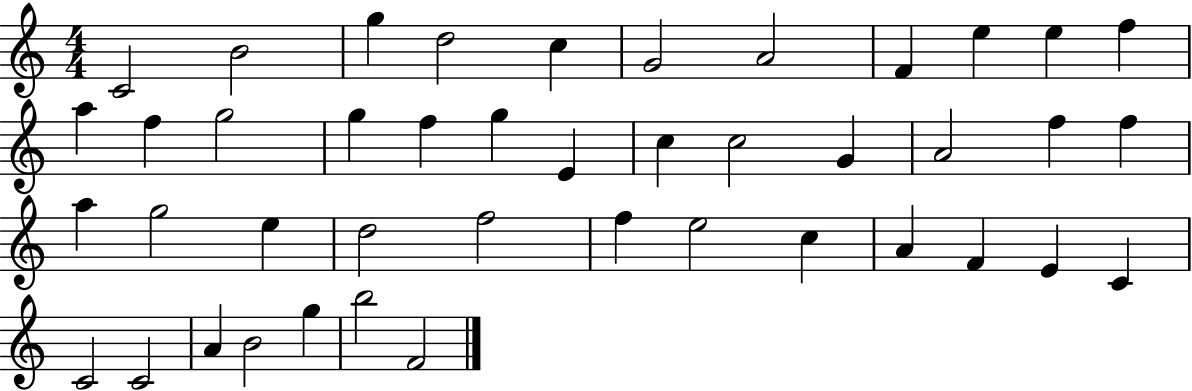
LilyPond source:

{
  \clef treble
  \numericTimeSignature
  \time 4/4
  \key c \major
  c'2 b'2 | g''4 d''2 c''4 | g'2 a'2 | f'4 e''4 e''4 f''4 | \break a''4 f''4 g''2 | g''4 f''4 g''4 e'4 | c''4 c''2 g'4 | a'2 f''4 f''4 | \break a''4 g''2 e''4 | d''2 f''2 | f''4 e''2 c''4 | a'4 f'4 e'4 c'4 | \break c'2 c'2 | a'4 b'2 g''4 | b''2 f'2 | \bar "|."
}